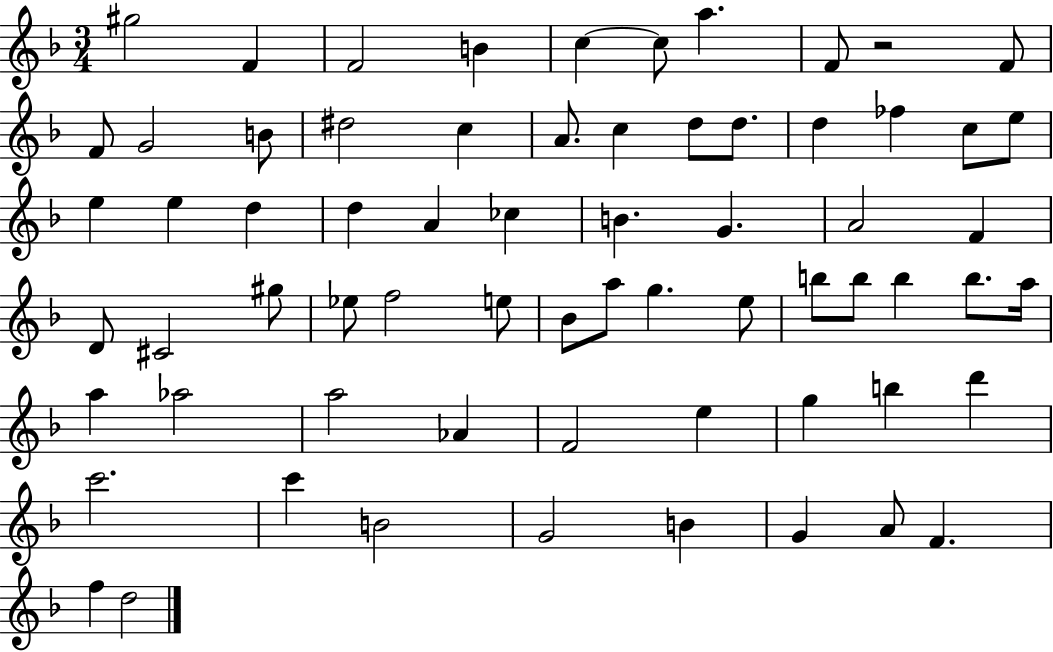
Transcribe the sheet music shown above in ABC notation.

X:1
T:
M:3/4
L:1/8
K:F
^g4 F2 | F4 =B2 | c2- c a3 | F z4 F |
F G4 =B | ^d4 c2 | A3/2 c2 d d3/2 | d2 _f2 c e |
e2 e2 d2 | d2 A2 _c2 | =B3 G3 | A4 F2 |
D ^C4 ^g | _e f4 =e | B a g3 e | =b =b =b2 =b3/2 a/2 |
a2 _a4 | a4 _A2 | F4 e2 | g2 =b2 d'2 |
c'6 | c'2 =B4 | G4 =B2 | G2 A F3 |
f2 d4 |]